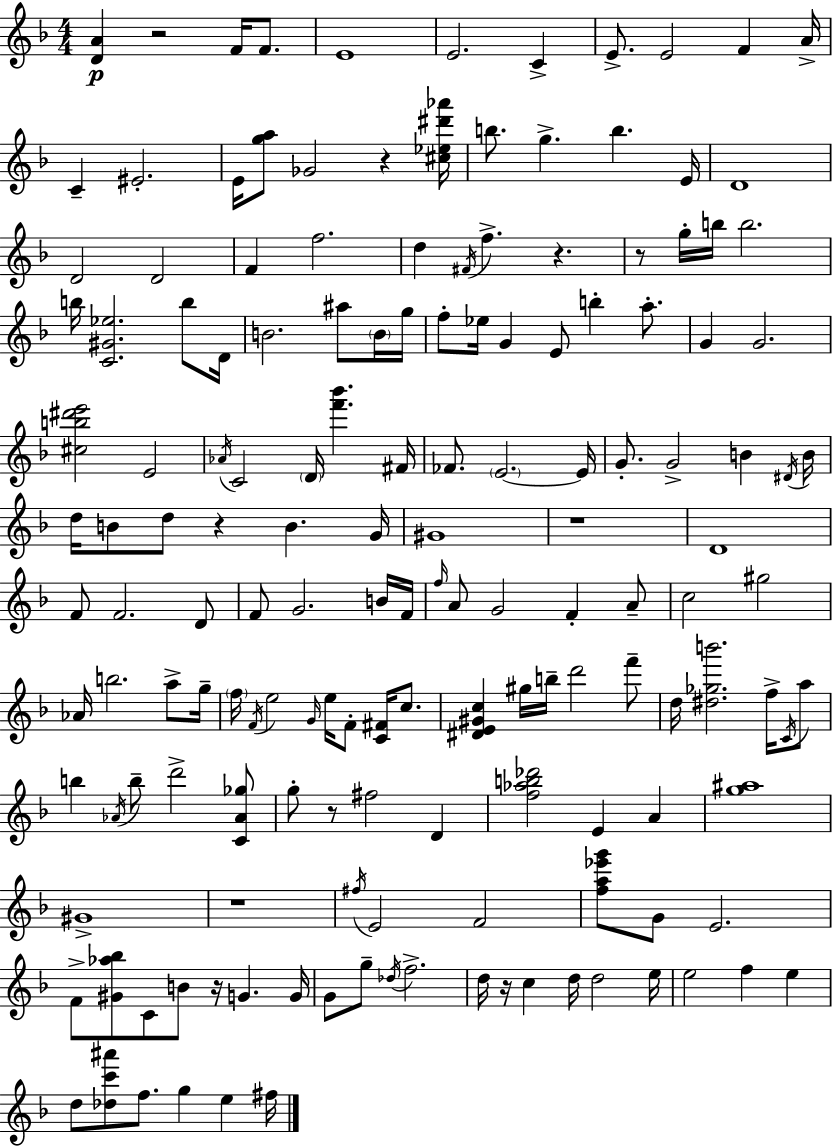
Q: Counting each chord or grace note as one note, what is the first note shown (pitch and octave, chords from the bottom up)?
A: [D4,A4]